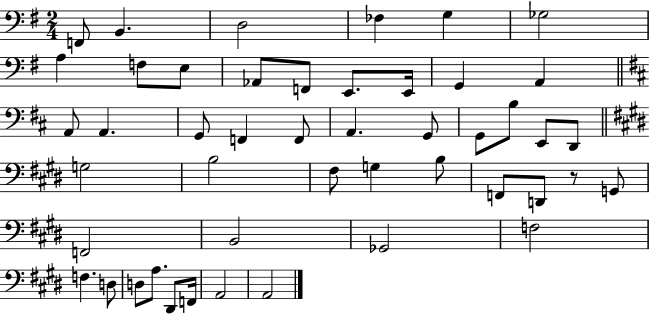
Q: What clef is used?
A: bass